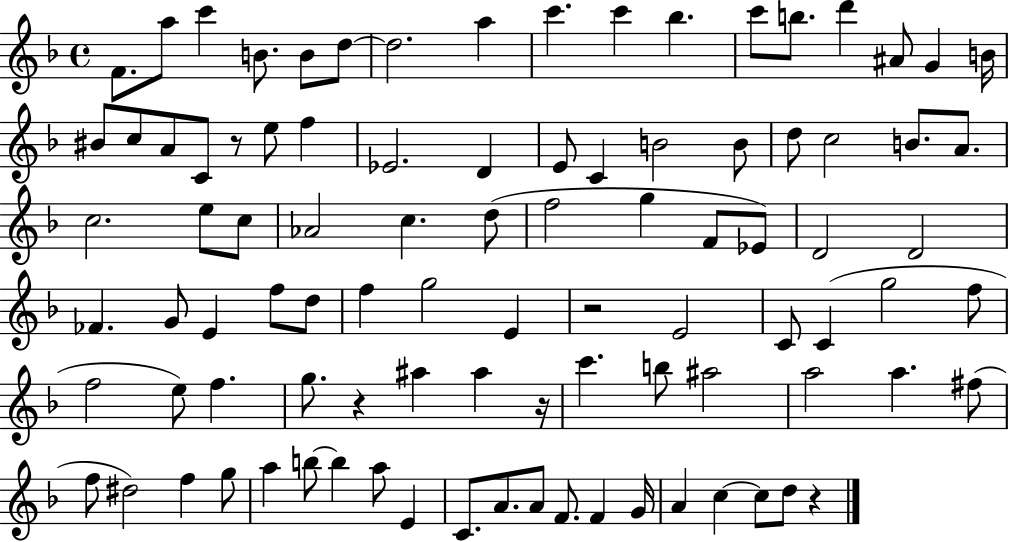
F4/e. A5/e C6/q B4/e. B4/e D5/e D5/h. A5/q C6/q. C6/q Bb5/q. C6/e B5/e. D6/q A#4/e G4/q B4/s B#4/e C5/e A4/e C4/e R/e E5/e F5/q Eb4/h. D4/q E4/e C4/q B4/h B4/e D5/e C5/h B4/e. A4/e. C5/h. E5/e C5/e Ab4/h C5/q. D5/e F5/h G5/q F4/e Eb4/e D4/h D4/h Fb4/q. G4/e E4/q F5/e D5/e F5/q G5/h E4/q R/h E4/h C4/e C4/q G5/h F5/e F5/h E5/e F5/q. G5/e. R/q A#5/q A#5/q R/s C6/q. B5/e A#5/h A5/h A5/q. F#5/e F5/e D#5/h F5/q G5/e A5/q B5/e B5/q A5/e E4/q C4/e. A4/e. A4/e F4/e. F4/q G4/s A4/q C5/q C5/e D5/e R/q